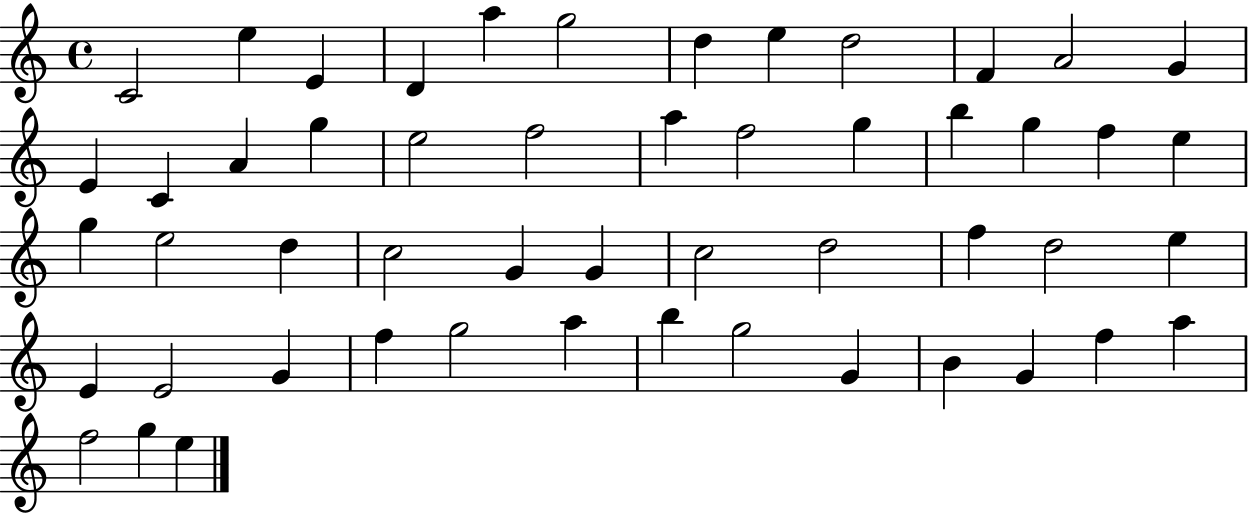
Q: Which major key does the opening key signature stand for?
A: C major